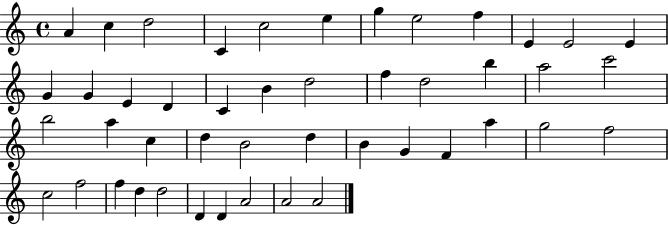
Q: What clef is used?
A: treble